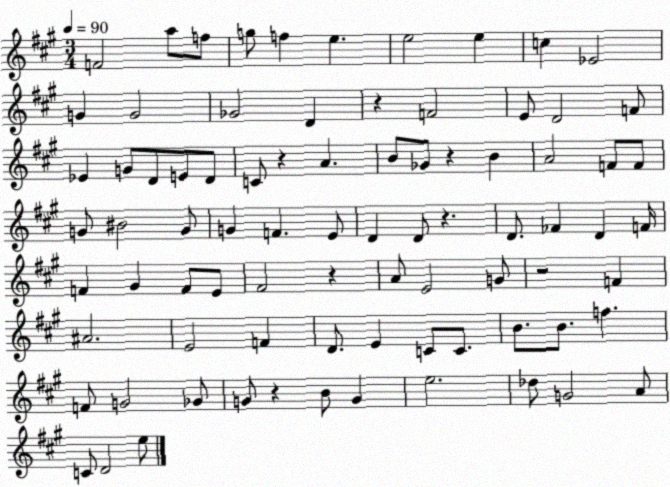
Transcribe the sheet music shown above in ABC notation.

X:1
T:
M:3/4
L:1/8
Q:1/4=90
K:A
=F4 a =f | =g =f2 e3 | e4 e2 | =c2 _E4 |
=G2 =G4 | _G4 D2 | z2 =F4 | E D4 =F |
_E2 =G D =E D | =C z2 A3 | B _G z2 B2 | A4 =F =F |
=G ^B4 =G | =G2 =F3 E | D2 D z3 | D3/2 _F2 D2 =F/2 |
=F2 G2 =F E | F4 z2 | A E4 =G | z4 =F2 |
^A6 | E4 =F2 | D3/2 E2 =C =C3/2 | B3/2 B3/2 =f3 |
=F =G4 _G | =G z2 B =G2 | e6 | _d =G4 A |
=C D4 e |]